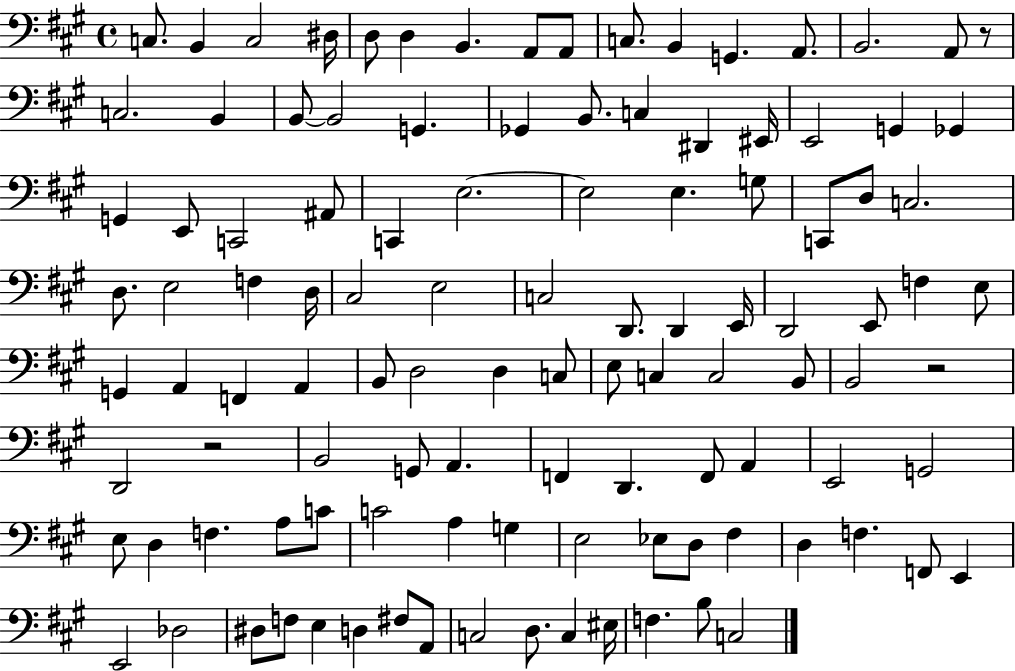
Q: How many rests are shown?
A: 3